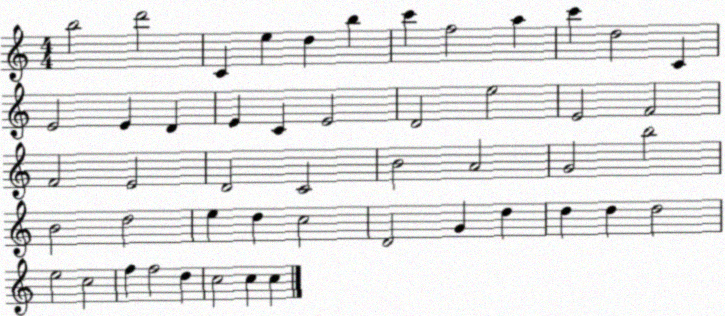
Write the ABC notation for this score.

X:1
T:
M:4/4
L:1/8
K:C
b4 d'4 | C2 e2 d2 b2 | c'2 f4 a2 | c'2 d4 C2 |
E4 E2 D2 | E2 C2 E4 | D4 e4 | E4 F4 |
F4 E4 | D4 C4 | B4 A4 | G4 b4 |
B4 d4 | e2 d2 c4 | D4 G2 d2 | d2 d2 d4 |
e4 c4 | f2 f4 d2 | c4 c2 c2 |]